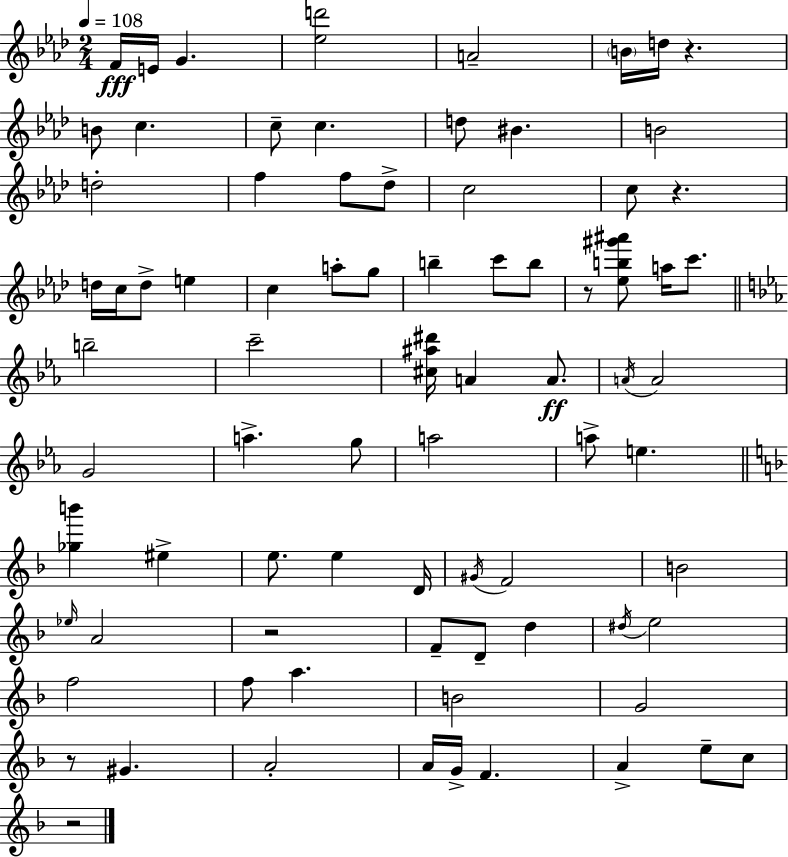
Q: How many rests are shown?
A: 6